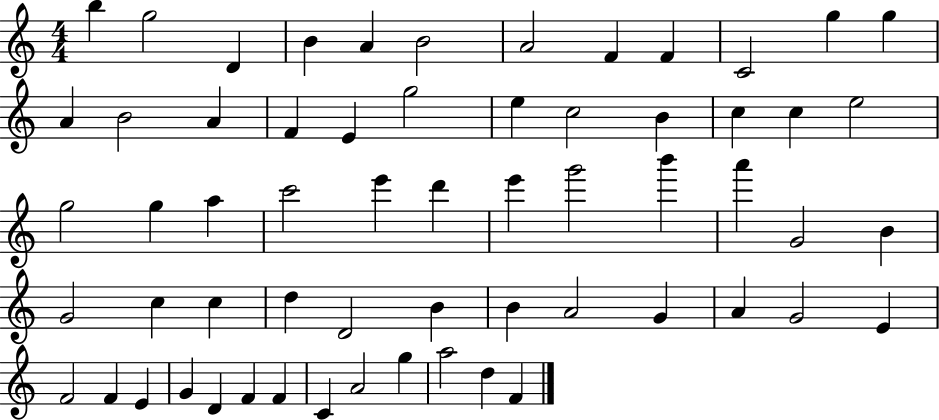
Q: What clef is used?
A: treble